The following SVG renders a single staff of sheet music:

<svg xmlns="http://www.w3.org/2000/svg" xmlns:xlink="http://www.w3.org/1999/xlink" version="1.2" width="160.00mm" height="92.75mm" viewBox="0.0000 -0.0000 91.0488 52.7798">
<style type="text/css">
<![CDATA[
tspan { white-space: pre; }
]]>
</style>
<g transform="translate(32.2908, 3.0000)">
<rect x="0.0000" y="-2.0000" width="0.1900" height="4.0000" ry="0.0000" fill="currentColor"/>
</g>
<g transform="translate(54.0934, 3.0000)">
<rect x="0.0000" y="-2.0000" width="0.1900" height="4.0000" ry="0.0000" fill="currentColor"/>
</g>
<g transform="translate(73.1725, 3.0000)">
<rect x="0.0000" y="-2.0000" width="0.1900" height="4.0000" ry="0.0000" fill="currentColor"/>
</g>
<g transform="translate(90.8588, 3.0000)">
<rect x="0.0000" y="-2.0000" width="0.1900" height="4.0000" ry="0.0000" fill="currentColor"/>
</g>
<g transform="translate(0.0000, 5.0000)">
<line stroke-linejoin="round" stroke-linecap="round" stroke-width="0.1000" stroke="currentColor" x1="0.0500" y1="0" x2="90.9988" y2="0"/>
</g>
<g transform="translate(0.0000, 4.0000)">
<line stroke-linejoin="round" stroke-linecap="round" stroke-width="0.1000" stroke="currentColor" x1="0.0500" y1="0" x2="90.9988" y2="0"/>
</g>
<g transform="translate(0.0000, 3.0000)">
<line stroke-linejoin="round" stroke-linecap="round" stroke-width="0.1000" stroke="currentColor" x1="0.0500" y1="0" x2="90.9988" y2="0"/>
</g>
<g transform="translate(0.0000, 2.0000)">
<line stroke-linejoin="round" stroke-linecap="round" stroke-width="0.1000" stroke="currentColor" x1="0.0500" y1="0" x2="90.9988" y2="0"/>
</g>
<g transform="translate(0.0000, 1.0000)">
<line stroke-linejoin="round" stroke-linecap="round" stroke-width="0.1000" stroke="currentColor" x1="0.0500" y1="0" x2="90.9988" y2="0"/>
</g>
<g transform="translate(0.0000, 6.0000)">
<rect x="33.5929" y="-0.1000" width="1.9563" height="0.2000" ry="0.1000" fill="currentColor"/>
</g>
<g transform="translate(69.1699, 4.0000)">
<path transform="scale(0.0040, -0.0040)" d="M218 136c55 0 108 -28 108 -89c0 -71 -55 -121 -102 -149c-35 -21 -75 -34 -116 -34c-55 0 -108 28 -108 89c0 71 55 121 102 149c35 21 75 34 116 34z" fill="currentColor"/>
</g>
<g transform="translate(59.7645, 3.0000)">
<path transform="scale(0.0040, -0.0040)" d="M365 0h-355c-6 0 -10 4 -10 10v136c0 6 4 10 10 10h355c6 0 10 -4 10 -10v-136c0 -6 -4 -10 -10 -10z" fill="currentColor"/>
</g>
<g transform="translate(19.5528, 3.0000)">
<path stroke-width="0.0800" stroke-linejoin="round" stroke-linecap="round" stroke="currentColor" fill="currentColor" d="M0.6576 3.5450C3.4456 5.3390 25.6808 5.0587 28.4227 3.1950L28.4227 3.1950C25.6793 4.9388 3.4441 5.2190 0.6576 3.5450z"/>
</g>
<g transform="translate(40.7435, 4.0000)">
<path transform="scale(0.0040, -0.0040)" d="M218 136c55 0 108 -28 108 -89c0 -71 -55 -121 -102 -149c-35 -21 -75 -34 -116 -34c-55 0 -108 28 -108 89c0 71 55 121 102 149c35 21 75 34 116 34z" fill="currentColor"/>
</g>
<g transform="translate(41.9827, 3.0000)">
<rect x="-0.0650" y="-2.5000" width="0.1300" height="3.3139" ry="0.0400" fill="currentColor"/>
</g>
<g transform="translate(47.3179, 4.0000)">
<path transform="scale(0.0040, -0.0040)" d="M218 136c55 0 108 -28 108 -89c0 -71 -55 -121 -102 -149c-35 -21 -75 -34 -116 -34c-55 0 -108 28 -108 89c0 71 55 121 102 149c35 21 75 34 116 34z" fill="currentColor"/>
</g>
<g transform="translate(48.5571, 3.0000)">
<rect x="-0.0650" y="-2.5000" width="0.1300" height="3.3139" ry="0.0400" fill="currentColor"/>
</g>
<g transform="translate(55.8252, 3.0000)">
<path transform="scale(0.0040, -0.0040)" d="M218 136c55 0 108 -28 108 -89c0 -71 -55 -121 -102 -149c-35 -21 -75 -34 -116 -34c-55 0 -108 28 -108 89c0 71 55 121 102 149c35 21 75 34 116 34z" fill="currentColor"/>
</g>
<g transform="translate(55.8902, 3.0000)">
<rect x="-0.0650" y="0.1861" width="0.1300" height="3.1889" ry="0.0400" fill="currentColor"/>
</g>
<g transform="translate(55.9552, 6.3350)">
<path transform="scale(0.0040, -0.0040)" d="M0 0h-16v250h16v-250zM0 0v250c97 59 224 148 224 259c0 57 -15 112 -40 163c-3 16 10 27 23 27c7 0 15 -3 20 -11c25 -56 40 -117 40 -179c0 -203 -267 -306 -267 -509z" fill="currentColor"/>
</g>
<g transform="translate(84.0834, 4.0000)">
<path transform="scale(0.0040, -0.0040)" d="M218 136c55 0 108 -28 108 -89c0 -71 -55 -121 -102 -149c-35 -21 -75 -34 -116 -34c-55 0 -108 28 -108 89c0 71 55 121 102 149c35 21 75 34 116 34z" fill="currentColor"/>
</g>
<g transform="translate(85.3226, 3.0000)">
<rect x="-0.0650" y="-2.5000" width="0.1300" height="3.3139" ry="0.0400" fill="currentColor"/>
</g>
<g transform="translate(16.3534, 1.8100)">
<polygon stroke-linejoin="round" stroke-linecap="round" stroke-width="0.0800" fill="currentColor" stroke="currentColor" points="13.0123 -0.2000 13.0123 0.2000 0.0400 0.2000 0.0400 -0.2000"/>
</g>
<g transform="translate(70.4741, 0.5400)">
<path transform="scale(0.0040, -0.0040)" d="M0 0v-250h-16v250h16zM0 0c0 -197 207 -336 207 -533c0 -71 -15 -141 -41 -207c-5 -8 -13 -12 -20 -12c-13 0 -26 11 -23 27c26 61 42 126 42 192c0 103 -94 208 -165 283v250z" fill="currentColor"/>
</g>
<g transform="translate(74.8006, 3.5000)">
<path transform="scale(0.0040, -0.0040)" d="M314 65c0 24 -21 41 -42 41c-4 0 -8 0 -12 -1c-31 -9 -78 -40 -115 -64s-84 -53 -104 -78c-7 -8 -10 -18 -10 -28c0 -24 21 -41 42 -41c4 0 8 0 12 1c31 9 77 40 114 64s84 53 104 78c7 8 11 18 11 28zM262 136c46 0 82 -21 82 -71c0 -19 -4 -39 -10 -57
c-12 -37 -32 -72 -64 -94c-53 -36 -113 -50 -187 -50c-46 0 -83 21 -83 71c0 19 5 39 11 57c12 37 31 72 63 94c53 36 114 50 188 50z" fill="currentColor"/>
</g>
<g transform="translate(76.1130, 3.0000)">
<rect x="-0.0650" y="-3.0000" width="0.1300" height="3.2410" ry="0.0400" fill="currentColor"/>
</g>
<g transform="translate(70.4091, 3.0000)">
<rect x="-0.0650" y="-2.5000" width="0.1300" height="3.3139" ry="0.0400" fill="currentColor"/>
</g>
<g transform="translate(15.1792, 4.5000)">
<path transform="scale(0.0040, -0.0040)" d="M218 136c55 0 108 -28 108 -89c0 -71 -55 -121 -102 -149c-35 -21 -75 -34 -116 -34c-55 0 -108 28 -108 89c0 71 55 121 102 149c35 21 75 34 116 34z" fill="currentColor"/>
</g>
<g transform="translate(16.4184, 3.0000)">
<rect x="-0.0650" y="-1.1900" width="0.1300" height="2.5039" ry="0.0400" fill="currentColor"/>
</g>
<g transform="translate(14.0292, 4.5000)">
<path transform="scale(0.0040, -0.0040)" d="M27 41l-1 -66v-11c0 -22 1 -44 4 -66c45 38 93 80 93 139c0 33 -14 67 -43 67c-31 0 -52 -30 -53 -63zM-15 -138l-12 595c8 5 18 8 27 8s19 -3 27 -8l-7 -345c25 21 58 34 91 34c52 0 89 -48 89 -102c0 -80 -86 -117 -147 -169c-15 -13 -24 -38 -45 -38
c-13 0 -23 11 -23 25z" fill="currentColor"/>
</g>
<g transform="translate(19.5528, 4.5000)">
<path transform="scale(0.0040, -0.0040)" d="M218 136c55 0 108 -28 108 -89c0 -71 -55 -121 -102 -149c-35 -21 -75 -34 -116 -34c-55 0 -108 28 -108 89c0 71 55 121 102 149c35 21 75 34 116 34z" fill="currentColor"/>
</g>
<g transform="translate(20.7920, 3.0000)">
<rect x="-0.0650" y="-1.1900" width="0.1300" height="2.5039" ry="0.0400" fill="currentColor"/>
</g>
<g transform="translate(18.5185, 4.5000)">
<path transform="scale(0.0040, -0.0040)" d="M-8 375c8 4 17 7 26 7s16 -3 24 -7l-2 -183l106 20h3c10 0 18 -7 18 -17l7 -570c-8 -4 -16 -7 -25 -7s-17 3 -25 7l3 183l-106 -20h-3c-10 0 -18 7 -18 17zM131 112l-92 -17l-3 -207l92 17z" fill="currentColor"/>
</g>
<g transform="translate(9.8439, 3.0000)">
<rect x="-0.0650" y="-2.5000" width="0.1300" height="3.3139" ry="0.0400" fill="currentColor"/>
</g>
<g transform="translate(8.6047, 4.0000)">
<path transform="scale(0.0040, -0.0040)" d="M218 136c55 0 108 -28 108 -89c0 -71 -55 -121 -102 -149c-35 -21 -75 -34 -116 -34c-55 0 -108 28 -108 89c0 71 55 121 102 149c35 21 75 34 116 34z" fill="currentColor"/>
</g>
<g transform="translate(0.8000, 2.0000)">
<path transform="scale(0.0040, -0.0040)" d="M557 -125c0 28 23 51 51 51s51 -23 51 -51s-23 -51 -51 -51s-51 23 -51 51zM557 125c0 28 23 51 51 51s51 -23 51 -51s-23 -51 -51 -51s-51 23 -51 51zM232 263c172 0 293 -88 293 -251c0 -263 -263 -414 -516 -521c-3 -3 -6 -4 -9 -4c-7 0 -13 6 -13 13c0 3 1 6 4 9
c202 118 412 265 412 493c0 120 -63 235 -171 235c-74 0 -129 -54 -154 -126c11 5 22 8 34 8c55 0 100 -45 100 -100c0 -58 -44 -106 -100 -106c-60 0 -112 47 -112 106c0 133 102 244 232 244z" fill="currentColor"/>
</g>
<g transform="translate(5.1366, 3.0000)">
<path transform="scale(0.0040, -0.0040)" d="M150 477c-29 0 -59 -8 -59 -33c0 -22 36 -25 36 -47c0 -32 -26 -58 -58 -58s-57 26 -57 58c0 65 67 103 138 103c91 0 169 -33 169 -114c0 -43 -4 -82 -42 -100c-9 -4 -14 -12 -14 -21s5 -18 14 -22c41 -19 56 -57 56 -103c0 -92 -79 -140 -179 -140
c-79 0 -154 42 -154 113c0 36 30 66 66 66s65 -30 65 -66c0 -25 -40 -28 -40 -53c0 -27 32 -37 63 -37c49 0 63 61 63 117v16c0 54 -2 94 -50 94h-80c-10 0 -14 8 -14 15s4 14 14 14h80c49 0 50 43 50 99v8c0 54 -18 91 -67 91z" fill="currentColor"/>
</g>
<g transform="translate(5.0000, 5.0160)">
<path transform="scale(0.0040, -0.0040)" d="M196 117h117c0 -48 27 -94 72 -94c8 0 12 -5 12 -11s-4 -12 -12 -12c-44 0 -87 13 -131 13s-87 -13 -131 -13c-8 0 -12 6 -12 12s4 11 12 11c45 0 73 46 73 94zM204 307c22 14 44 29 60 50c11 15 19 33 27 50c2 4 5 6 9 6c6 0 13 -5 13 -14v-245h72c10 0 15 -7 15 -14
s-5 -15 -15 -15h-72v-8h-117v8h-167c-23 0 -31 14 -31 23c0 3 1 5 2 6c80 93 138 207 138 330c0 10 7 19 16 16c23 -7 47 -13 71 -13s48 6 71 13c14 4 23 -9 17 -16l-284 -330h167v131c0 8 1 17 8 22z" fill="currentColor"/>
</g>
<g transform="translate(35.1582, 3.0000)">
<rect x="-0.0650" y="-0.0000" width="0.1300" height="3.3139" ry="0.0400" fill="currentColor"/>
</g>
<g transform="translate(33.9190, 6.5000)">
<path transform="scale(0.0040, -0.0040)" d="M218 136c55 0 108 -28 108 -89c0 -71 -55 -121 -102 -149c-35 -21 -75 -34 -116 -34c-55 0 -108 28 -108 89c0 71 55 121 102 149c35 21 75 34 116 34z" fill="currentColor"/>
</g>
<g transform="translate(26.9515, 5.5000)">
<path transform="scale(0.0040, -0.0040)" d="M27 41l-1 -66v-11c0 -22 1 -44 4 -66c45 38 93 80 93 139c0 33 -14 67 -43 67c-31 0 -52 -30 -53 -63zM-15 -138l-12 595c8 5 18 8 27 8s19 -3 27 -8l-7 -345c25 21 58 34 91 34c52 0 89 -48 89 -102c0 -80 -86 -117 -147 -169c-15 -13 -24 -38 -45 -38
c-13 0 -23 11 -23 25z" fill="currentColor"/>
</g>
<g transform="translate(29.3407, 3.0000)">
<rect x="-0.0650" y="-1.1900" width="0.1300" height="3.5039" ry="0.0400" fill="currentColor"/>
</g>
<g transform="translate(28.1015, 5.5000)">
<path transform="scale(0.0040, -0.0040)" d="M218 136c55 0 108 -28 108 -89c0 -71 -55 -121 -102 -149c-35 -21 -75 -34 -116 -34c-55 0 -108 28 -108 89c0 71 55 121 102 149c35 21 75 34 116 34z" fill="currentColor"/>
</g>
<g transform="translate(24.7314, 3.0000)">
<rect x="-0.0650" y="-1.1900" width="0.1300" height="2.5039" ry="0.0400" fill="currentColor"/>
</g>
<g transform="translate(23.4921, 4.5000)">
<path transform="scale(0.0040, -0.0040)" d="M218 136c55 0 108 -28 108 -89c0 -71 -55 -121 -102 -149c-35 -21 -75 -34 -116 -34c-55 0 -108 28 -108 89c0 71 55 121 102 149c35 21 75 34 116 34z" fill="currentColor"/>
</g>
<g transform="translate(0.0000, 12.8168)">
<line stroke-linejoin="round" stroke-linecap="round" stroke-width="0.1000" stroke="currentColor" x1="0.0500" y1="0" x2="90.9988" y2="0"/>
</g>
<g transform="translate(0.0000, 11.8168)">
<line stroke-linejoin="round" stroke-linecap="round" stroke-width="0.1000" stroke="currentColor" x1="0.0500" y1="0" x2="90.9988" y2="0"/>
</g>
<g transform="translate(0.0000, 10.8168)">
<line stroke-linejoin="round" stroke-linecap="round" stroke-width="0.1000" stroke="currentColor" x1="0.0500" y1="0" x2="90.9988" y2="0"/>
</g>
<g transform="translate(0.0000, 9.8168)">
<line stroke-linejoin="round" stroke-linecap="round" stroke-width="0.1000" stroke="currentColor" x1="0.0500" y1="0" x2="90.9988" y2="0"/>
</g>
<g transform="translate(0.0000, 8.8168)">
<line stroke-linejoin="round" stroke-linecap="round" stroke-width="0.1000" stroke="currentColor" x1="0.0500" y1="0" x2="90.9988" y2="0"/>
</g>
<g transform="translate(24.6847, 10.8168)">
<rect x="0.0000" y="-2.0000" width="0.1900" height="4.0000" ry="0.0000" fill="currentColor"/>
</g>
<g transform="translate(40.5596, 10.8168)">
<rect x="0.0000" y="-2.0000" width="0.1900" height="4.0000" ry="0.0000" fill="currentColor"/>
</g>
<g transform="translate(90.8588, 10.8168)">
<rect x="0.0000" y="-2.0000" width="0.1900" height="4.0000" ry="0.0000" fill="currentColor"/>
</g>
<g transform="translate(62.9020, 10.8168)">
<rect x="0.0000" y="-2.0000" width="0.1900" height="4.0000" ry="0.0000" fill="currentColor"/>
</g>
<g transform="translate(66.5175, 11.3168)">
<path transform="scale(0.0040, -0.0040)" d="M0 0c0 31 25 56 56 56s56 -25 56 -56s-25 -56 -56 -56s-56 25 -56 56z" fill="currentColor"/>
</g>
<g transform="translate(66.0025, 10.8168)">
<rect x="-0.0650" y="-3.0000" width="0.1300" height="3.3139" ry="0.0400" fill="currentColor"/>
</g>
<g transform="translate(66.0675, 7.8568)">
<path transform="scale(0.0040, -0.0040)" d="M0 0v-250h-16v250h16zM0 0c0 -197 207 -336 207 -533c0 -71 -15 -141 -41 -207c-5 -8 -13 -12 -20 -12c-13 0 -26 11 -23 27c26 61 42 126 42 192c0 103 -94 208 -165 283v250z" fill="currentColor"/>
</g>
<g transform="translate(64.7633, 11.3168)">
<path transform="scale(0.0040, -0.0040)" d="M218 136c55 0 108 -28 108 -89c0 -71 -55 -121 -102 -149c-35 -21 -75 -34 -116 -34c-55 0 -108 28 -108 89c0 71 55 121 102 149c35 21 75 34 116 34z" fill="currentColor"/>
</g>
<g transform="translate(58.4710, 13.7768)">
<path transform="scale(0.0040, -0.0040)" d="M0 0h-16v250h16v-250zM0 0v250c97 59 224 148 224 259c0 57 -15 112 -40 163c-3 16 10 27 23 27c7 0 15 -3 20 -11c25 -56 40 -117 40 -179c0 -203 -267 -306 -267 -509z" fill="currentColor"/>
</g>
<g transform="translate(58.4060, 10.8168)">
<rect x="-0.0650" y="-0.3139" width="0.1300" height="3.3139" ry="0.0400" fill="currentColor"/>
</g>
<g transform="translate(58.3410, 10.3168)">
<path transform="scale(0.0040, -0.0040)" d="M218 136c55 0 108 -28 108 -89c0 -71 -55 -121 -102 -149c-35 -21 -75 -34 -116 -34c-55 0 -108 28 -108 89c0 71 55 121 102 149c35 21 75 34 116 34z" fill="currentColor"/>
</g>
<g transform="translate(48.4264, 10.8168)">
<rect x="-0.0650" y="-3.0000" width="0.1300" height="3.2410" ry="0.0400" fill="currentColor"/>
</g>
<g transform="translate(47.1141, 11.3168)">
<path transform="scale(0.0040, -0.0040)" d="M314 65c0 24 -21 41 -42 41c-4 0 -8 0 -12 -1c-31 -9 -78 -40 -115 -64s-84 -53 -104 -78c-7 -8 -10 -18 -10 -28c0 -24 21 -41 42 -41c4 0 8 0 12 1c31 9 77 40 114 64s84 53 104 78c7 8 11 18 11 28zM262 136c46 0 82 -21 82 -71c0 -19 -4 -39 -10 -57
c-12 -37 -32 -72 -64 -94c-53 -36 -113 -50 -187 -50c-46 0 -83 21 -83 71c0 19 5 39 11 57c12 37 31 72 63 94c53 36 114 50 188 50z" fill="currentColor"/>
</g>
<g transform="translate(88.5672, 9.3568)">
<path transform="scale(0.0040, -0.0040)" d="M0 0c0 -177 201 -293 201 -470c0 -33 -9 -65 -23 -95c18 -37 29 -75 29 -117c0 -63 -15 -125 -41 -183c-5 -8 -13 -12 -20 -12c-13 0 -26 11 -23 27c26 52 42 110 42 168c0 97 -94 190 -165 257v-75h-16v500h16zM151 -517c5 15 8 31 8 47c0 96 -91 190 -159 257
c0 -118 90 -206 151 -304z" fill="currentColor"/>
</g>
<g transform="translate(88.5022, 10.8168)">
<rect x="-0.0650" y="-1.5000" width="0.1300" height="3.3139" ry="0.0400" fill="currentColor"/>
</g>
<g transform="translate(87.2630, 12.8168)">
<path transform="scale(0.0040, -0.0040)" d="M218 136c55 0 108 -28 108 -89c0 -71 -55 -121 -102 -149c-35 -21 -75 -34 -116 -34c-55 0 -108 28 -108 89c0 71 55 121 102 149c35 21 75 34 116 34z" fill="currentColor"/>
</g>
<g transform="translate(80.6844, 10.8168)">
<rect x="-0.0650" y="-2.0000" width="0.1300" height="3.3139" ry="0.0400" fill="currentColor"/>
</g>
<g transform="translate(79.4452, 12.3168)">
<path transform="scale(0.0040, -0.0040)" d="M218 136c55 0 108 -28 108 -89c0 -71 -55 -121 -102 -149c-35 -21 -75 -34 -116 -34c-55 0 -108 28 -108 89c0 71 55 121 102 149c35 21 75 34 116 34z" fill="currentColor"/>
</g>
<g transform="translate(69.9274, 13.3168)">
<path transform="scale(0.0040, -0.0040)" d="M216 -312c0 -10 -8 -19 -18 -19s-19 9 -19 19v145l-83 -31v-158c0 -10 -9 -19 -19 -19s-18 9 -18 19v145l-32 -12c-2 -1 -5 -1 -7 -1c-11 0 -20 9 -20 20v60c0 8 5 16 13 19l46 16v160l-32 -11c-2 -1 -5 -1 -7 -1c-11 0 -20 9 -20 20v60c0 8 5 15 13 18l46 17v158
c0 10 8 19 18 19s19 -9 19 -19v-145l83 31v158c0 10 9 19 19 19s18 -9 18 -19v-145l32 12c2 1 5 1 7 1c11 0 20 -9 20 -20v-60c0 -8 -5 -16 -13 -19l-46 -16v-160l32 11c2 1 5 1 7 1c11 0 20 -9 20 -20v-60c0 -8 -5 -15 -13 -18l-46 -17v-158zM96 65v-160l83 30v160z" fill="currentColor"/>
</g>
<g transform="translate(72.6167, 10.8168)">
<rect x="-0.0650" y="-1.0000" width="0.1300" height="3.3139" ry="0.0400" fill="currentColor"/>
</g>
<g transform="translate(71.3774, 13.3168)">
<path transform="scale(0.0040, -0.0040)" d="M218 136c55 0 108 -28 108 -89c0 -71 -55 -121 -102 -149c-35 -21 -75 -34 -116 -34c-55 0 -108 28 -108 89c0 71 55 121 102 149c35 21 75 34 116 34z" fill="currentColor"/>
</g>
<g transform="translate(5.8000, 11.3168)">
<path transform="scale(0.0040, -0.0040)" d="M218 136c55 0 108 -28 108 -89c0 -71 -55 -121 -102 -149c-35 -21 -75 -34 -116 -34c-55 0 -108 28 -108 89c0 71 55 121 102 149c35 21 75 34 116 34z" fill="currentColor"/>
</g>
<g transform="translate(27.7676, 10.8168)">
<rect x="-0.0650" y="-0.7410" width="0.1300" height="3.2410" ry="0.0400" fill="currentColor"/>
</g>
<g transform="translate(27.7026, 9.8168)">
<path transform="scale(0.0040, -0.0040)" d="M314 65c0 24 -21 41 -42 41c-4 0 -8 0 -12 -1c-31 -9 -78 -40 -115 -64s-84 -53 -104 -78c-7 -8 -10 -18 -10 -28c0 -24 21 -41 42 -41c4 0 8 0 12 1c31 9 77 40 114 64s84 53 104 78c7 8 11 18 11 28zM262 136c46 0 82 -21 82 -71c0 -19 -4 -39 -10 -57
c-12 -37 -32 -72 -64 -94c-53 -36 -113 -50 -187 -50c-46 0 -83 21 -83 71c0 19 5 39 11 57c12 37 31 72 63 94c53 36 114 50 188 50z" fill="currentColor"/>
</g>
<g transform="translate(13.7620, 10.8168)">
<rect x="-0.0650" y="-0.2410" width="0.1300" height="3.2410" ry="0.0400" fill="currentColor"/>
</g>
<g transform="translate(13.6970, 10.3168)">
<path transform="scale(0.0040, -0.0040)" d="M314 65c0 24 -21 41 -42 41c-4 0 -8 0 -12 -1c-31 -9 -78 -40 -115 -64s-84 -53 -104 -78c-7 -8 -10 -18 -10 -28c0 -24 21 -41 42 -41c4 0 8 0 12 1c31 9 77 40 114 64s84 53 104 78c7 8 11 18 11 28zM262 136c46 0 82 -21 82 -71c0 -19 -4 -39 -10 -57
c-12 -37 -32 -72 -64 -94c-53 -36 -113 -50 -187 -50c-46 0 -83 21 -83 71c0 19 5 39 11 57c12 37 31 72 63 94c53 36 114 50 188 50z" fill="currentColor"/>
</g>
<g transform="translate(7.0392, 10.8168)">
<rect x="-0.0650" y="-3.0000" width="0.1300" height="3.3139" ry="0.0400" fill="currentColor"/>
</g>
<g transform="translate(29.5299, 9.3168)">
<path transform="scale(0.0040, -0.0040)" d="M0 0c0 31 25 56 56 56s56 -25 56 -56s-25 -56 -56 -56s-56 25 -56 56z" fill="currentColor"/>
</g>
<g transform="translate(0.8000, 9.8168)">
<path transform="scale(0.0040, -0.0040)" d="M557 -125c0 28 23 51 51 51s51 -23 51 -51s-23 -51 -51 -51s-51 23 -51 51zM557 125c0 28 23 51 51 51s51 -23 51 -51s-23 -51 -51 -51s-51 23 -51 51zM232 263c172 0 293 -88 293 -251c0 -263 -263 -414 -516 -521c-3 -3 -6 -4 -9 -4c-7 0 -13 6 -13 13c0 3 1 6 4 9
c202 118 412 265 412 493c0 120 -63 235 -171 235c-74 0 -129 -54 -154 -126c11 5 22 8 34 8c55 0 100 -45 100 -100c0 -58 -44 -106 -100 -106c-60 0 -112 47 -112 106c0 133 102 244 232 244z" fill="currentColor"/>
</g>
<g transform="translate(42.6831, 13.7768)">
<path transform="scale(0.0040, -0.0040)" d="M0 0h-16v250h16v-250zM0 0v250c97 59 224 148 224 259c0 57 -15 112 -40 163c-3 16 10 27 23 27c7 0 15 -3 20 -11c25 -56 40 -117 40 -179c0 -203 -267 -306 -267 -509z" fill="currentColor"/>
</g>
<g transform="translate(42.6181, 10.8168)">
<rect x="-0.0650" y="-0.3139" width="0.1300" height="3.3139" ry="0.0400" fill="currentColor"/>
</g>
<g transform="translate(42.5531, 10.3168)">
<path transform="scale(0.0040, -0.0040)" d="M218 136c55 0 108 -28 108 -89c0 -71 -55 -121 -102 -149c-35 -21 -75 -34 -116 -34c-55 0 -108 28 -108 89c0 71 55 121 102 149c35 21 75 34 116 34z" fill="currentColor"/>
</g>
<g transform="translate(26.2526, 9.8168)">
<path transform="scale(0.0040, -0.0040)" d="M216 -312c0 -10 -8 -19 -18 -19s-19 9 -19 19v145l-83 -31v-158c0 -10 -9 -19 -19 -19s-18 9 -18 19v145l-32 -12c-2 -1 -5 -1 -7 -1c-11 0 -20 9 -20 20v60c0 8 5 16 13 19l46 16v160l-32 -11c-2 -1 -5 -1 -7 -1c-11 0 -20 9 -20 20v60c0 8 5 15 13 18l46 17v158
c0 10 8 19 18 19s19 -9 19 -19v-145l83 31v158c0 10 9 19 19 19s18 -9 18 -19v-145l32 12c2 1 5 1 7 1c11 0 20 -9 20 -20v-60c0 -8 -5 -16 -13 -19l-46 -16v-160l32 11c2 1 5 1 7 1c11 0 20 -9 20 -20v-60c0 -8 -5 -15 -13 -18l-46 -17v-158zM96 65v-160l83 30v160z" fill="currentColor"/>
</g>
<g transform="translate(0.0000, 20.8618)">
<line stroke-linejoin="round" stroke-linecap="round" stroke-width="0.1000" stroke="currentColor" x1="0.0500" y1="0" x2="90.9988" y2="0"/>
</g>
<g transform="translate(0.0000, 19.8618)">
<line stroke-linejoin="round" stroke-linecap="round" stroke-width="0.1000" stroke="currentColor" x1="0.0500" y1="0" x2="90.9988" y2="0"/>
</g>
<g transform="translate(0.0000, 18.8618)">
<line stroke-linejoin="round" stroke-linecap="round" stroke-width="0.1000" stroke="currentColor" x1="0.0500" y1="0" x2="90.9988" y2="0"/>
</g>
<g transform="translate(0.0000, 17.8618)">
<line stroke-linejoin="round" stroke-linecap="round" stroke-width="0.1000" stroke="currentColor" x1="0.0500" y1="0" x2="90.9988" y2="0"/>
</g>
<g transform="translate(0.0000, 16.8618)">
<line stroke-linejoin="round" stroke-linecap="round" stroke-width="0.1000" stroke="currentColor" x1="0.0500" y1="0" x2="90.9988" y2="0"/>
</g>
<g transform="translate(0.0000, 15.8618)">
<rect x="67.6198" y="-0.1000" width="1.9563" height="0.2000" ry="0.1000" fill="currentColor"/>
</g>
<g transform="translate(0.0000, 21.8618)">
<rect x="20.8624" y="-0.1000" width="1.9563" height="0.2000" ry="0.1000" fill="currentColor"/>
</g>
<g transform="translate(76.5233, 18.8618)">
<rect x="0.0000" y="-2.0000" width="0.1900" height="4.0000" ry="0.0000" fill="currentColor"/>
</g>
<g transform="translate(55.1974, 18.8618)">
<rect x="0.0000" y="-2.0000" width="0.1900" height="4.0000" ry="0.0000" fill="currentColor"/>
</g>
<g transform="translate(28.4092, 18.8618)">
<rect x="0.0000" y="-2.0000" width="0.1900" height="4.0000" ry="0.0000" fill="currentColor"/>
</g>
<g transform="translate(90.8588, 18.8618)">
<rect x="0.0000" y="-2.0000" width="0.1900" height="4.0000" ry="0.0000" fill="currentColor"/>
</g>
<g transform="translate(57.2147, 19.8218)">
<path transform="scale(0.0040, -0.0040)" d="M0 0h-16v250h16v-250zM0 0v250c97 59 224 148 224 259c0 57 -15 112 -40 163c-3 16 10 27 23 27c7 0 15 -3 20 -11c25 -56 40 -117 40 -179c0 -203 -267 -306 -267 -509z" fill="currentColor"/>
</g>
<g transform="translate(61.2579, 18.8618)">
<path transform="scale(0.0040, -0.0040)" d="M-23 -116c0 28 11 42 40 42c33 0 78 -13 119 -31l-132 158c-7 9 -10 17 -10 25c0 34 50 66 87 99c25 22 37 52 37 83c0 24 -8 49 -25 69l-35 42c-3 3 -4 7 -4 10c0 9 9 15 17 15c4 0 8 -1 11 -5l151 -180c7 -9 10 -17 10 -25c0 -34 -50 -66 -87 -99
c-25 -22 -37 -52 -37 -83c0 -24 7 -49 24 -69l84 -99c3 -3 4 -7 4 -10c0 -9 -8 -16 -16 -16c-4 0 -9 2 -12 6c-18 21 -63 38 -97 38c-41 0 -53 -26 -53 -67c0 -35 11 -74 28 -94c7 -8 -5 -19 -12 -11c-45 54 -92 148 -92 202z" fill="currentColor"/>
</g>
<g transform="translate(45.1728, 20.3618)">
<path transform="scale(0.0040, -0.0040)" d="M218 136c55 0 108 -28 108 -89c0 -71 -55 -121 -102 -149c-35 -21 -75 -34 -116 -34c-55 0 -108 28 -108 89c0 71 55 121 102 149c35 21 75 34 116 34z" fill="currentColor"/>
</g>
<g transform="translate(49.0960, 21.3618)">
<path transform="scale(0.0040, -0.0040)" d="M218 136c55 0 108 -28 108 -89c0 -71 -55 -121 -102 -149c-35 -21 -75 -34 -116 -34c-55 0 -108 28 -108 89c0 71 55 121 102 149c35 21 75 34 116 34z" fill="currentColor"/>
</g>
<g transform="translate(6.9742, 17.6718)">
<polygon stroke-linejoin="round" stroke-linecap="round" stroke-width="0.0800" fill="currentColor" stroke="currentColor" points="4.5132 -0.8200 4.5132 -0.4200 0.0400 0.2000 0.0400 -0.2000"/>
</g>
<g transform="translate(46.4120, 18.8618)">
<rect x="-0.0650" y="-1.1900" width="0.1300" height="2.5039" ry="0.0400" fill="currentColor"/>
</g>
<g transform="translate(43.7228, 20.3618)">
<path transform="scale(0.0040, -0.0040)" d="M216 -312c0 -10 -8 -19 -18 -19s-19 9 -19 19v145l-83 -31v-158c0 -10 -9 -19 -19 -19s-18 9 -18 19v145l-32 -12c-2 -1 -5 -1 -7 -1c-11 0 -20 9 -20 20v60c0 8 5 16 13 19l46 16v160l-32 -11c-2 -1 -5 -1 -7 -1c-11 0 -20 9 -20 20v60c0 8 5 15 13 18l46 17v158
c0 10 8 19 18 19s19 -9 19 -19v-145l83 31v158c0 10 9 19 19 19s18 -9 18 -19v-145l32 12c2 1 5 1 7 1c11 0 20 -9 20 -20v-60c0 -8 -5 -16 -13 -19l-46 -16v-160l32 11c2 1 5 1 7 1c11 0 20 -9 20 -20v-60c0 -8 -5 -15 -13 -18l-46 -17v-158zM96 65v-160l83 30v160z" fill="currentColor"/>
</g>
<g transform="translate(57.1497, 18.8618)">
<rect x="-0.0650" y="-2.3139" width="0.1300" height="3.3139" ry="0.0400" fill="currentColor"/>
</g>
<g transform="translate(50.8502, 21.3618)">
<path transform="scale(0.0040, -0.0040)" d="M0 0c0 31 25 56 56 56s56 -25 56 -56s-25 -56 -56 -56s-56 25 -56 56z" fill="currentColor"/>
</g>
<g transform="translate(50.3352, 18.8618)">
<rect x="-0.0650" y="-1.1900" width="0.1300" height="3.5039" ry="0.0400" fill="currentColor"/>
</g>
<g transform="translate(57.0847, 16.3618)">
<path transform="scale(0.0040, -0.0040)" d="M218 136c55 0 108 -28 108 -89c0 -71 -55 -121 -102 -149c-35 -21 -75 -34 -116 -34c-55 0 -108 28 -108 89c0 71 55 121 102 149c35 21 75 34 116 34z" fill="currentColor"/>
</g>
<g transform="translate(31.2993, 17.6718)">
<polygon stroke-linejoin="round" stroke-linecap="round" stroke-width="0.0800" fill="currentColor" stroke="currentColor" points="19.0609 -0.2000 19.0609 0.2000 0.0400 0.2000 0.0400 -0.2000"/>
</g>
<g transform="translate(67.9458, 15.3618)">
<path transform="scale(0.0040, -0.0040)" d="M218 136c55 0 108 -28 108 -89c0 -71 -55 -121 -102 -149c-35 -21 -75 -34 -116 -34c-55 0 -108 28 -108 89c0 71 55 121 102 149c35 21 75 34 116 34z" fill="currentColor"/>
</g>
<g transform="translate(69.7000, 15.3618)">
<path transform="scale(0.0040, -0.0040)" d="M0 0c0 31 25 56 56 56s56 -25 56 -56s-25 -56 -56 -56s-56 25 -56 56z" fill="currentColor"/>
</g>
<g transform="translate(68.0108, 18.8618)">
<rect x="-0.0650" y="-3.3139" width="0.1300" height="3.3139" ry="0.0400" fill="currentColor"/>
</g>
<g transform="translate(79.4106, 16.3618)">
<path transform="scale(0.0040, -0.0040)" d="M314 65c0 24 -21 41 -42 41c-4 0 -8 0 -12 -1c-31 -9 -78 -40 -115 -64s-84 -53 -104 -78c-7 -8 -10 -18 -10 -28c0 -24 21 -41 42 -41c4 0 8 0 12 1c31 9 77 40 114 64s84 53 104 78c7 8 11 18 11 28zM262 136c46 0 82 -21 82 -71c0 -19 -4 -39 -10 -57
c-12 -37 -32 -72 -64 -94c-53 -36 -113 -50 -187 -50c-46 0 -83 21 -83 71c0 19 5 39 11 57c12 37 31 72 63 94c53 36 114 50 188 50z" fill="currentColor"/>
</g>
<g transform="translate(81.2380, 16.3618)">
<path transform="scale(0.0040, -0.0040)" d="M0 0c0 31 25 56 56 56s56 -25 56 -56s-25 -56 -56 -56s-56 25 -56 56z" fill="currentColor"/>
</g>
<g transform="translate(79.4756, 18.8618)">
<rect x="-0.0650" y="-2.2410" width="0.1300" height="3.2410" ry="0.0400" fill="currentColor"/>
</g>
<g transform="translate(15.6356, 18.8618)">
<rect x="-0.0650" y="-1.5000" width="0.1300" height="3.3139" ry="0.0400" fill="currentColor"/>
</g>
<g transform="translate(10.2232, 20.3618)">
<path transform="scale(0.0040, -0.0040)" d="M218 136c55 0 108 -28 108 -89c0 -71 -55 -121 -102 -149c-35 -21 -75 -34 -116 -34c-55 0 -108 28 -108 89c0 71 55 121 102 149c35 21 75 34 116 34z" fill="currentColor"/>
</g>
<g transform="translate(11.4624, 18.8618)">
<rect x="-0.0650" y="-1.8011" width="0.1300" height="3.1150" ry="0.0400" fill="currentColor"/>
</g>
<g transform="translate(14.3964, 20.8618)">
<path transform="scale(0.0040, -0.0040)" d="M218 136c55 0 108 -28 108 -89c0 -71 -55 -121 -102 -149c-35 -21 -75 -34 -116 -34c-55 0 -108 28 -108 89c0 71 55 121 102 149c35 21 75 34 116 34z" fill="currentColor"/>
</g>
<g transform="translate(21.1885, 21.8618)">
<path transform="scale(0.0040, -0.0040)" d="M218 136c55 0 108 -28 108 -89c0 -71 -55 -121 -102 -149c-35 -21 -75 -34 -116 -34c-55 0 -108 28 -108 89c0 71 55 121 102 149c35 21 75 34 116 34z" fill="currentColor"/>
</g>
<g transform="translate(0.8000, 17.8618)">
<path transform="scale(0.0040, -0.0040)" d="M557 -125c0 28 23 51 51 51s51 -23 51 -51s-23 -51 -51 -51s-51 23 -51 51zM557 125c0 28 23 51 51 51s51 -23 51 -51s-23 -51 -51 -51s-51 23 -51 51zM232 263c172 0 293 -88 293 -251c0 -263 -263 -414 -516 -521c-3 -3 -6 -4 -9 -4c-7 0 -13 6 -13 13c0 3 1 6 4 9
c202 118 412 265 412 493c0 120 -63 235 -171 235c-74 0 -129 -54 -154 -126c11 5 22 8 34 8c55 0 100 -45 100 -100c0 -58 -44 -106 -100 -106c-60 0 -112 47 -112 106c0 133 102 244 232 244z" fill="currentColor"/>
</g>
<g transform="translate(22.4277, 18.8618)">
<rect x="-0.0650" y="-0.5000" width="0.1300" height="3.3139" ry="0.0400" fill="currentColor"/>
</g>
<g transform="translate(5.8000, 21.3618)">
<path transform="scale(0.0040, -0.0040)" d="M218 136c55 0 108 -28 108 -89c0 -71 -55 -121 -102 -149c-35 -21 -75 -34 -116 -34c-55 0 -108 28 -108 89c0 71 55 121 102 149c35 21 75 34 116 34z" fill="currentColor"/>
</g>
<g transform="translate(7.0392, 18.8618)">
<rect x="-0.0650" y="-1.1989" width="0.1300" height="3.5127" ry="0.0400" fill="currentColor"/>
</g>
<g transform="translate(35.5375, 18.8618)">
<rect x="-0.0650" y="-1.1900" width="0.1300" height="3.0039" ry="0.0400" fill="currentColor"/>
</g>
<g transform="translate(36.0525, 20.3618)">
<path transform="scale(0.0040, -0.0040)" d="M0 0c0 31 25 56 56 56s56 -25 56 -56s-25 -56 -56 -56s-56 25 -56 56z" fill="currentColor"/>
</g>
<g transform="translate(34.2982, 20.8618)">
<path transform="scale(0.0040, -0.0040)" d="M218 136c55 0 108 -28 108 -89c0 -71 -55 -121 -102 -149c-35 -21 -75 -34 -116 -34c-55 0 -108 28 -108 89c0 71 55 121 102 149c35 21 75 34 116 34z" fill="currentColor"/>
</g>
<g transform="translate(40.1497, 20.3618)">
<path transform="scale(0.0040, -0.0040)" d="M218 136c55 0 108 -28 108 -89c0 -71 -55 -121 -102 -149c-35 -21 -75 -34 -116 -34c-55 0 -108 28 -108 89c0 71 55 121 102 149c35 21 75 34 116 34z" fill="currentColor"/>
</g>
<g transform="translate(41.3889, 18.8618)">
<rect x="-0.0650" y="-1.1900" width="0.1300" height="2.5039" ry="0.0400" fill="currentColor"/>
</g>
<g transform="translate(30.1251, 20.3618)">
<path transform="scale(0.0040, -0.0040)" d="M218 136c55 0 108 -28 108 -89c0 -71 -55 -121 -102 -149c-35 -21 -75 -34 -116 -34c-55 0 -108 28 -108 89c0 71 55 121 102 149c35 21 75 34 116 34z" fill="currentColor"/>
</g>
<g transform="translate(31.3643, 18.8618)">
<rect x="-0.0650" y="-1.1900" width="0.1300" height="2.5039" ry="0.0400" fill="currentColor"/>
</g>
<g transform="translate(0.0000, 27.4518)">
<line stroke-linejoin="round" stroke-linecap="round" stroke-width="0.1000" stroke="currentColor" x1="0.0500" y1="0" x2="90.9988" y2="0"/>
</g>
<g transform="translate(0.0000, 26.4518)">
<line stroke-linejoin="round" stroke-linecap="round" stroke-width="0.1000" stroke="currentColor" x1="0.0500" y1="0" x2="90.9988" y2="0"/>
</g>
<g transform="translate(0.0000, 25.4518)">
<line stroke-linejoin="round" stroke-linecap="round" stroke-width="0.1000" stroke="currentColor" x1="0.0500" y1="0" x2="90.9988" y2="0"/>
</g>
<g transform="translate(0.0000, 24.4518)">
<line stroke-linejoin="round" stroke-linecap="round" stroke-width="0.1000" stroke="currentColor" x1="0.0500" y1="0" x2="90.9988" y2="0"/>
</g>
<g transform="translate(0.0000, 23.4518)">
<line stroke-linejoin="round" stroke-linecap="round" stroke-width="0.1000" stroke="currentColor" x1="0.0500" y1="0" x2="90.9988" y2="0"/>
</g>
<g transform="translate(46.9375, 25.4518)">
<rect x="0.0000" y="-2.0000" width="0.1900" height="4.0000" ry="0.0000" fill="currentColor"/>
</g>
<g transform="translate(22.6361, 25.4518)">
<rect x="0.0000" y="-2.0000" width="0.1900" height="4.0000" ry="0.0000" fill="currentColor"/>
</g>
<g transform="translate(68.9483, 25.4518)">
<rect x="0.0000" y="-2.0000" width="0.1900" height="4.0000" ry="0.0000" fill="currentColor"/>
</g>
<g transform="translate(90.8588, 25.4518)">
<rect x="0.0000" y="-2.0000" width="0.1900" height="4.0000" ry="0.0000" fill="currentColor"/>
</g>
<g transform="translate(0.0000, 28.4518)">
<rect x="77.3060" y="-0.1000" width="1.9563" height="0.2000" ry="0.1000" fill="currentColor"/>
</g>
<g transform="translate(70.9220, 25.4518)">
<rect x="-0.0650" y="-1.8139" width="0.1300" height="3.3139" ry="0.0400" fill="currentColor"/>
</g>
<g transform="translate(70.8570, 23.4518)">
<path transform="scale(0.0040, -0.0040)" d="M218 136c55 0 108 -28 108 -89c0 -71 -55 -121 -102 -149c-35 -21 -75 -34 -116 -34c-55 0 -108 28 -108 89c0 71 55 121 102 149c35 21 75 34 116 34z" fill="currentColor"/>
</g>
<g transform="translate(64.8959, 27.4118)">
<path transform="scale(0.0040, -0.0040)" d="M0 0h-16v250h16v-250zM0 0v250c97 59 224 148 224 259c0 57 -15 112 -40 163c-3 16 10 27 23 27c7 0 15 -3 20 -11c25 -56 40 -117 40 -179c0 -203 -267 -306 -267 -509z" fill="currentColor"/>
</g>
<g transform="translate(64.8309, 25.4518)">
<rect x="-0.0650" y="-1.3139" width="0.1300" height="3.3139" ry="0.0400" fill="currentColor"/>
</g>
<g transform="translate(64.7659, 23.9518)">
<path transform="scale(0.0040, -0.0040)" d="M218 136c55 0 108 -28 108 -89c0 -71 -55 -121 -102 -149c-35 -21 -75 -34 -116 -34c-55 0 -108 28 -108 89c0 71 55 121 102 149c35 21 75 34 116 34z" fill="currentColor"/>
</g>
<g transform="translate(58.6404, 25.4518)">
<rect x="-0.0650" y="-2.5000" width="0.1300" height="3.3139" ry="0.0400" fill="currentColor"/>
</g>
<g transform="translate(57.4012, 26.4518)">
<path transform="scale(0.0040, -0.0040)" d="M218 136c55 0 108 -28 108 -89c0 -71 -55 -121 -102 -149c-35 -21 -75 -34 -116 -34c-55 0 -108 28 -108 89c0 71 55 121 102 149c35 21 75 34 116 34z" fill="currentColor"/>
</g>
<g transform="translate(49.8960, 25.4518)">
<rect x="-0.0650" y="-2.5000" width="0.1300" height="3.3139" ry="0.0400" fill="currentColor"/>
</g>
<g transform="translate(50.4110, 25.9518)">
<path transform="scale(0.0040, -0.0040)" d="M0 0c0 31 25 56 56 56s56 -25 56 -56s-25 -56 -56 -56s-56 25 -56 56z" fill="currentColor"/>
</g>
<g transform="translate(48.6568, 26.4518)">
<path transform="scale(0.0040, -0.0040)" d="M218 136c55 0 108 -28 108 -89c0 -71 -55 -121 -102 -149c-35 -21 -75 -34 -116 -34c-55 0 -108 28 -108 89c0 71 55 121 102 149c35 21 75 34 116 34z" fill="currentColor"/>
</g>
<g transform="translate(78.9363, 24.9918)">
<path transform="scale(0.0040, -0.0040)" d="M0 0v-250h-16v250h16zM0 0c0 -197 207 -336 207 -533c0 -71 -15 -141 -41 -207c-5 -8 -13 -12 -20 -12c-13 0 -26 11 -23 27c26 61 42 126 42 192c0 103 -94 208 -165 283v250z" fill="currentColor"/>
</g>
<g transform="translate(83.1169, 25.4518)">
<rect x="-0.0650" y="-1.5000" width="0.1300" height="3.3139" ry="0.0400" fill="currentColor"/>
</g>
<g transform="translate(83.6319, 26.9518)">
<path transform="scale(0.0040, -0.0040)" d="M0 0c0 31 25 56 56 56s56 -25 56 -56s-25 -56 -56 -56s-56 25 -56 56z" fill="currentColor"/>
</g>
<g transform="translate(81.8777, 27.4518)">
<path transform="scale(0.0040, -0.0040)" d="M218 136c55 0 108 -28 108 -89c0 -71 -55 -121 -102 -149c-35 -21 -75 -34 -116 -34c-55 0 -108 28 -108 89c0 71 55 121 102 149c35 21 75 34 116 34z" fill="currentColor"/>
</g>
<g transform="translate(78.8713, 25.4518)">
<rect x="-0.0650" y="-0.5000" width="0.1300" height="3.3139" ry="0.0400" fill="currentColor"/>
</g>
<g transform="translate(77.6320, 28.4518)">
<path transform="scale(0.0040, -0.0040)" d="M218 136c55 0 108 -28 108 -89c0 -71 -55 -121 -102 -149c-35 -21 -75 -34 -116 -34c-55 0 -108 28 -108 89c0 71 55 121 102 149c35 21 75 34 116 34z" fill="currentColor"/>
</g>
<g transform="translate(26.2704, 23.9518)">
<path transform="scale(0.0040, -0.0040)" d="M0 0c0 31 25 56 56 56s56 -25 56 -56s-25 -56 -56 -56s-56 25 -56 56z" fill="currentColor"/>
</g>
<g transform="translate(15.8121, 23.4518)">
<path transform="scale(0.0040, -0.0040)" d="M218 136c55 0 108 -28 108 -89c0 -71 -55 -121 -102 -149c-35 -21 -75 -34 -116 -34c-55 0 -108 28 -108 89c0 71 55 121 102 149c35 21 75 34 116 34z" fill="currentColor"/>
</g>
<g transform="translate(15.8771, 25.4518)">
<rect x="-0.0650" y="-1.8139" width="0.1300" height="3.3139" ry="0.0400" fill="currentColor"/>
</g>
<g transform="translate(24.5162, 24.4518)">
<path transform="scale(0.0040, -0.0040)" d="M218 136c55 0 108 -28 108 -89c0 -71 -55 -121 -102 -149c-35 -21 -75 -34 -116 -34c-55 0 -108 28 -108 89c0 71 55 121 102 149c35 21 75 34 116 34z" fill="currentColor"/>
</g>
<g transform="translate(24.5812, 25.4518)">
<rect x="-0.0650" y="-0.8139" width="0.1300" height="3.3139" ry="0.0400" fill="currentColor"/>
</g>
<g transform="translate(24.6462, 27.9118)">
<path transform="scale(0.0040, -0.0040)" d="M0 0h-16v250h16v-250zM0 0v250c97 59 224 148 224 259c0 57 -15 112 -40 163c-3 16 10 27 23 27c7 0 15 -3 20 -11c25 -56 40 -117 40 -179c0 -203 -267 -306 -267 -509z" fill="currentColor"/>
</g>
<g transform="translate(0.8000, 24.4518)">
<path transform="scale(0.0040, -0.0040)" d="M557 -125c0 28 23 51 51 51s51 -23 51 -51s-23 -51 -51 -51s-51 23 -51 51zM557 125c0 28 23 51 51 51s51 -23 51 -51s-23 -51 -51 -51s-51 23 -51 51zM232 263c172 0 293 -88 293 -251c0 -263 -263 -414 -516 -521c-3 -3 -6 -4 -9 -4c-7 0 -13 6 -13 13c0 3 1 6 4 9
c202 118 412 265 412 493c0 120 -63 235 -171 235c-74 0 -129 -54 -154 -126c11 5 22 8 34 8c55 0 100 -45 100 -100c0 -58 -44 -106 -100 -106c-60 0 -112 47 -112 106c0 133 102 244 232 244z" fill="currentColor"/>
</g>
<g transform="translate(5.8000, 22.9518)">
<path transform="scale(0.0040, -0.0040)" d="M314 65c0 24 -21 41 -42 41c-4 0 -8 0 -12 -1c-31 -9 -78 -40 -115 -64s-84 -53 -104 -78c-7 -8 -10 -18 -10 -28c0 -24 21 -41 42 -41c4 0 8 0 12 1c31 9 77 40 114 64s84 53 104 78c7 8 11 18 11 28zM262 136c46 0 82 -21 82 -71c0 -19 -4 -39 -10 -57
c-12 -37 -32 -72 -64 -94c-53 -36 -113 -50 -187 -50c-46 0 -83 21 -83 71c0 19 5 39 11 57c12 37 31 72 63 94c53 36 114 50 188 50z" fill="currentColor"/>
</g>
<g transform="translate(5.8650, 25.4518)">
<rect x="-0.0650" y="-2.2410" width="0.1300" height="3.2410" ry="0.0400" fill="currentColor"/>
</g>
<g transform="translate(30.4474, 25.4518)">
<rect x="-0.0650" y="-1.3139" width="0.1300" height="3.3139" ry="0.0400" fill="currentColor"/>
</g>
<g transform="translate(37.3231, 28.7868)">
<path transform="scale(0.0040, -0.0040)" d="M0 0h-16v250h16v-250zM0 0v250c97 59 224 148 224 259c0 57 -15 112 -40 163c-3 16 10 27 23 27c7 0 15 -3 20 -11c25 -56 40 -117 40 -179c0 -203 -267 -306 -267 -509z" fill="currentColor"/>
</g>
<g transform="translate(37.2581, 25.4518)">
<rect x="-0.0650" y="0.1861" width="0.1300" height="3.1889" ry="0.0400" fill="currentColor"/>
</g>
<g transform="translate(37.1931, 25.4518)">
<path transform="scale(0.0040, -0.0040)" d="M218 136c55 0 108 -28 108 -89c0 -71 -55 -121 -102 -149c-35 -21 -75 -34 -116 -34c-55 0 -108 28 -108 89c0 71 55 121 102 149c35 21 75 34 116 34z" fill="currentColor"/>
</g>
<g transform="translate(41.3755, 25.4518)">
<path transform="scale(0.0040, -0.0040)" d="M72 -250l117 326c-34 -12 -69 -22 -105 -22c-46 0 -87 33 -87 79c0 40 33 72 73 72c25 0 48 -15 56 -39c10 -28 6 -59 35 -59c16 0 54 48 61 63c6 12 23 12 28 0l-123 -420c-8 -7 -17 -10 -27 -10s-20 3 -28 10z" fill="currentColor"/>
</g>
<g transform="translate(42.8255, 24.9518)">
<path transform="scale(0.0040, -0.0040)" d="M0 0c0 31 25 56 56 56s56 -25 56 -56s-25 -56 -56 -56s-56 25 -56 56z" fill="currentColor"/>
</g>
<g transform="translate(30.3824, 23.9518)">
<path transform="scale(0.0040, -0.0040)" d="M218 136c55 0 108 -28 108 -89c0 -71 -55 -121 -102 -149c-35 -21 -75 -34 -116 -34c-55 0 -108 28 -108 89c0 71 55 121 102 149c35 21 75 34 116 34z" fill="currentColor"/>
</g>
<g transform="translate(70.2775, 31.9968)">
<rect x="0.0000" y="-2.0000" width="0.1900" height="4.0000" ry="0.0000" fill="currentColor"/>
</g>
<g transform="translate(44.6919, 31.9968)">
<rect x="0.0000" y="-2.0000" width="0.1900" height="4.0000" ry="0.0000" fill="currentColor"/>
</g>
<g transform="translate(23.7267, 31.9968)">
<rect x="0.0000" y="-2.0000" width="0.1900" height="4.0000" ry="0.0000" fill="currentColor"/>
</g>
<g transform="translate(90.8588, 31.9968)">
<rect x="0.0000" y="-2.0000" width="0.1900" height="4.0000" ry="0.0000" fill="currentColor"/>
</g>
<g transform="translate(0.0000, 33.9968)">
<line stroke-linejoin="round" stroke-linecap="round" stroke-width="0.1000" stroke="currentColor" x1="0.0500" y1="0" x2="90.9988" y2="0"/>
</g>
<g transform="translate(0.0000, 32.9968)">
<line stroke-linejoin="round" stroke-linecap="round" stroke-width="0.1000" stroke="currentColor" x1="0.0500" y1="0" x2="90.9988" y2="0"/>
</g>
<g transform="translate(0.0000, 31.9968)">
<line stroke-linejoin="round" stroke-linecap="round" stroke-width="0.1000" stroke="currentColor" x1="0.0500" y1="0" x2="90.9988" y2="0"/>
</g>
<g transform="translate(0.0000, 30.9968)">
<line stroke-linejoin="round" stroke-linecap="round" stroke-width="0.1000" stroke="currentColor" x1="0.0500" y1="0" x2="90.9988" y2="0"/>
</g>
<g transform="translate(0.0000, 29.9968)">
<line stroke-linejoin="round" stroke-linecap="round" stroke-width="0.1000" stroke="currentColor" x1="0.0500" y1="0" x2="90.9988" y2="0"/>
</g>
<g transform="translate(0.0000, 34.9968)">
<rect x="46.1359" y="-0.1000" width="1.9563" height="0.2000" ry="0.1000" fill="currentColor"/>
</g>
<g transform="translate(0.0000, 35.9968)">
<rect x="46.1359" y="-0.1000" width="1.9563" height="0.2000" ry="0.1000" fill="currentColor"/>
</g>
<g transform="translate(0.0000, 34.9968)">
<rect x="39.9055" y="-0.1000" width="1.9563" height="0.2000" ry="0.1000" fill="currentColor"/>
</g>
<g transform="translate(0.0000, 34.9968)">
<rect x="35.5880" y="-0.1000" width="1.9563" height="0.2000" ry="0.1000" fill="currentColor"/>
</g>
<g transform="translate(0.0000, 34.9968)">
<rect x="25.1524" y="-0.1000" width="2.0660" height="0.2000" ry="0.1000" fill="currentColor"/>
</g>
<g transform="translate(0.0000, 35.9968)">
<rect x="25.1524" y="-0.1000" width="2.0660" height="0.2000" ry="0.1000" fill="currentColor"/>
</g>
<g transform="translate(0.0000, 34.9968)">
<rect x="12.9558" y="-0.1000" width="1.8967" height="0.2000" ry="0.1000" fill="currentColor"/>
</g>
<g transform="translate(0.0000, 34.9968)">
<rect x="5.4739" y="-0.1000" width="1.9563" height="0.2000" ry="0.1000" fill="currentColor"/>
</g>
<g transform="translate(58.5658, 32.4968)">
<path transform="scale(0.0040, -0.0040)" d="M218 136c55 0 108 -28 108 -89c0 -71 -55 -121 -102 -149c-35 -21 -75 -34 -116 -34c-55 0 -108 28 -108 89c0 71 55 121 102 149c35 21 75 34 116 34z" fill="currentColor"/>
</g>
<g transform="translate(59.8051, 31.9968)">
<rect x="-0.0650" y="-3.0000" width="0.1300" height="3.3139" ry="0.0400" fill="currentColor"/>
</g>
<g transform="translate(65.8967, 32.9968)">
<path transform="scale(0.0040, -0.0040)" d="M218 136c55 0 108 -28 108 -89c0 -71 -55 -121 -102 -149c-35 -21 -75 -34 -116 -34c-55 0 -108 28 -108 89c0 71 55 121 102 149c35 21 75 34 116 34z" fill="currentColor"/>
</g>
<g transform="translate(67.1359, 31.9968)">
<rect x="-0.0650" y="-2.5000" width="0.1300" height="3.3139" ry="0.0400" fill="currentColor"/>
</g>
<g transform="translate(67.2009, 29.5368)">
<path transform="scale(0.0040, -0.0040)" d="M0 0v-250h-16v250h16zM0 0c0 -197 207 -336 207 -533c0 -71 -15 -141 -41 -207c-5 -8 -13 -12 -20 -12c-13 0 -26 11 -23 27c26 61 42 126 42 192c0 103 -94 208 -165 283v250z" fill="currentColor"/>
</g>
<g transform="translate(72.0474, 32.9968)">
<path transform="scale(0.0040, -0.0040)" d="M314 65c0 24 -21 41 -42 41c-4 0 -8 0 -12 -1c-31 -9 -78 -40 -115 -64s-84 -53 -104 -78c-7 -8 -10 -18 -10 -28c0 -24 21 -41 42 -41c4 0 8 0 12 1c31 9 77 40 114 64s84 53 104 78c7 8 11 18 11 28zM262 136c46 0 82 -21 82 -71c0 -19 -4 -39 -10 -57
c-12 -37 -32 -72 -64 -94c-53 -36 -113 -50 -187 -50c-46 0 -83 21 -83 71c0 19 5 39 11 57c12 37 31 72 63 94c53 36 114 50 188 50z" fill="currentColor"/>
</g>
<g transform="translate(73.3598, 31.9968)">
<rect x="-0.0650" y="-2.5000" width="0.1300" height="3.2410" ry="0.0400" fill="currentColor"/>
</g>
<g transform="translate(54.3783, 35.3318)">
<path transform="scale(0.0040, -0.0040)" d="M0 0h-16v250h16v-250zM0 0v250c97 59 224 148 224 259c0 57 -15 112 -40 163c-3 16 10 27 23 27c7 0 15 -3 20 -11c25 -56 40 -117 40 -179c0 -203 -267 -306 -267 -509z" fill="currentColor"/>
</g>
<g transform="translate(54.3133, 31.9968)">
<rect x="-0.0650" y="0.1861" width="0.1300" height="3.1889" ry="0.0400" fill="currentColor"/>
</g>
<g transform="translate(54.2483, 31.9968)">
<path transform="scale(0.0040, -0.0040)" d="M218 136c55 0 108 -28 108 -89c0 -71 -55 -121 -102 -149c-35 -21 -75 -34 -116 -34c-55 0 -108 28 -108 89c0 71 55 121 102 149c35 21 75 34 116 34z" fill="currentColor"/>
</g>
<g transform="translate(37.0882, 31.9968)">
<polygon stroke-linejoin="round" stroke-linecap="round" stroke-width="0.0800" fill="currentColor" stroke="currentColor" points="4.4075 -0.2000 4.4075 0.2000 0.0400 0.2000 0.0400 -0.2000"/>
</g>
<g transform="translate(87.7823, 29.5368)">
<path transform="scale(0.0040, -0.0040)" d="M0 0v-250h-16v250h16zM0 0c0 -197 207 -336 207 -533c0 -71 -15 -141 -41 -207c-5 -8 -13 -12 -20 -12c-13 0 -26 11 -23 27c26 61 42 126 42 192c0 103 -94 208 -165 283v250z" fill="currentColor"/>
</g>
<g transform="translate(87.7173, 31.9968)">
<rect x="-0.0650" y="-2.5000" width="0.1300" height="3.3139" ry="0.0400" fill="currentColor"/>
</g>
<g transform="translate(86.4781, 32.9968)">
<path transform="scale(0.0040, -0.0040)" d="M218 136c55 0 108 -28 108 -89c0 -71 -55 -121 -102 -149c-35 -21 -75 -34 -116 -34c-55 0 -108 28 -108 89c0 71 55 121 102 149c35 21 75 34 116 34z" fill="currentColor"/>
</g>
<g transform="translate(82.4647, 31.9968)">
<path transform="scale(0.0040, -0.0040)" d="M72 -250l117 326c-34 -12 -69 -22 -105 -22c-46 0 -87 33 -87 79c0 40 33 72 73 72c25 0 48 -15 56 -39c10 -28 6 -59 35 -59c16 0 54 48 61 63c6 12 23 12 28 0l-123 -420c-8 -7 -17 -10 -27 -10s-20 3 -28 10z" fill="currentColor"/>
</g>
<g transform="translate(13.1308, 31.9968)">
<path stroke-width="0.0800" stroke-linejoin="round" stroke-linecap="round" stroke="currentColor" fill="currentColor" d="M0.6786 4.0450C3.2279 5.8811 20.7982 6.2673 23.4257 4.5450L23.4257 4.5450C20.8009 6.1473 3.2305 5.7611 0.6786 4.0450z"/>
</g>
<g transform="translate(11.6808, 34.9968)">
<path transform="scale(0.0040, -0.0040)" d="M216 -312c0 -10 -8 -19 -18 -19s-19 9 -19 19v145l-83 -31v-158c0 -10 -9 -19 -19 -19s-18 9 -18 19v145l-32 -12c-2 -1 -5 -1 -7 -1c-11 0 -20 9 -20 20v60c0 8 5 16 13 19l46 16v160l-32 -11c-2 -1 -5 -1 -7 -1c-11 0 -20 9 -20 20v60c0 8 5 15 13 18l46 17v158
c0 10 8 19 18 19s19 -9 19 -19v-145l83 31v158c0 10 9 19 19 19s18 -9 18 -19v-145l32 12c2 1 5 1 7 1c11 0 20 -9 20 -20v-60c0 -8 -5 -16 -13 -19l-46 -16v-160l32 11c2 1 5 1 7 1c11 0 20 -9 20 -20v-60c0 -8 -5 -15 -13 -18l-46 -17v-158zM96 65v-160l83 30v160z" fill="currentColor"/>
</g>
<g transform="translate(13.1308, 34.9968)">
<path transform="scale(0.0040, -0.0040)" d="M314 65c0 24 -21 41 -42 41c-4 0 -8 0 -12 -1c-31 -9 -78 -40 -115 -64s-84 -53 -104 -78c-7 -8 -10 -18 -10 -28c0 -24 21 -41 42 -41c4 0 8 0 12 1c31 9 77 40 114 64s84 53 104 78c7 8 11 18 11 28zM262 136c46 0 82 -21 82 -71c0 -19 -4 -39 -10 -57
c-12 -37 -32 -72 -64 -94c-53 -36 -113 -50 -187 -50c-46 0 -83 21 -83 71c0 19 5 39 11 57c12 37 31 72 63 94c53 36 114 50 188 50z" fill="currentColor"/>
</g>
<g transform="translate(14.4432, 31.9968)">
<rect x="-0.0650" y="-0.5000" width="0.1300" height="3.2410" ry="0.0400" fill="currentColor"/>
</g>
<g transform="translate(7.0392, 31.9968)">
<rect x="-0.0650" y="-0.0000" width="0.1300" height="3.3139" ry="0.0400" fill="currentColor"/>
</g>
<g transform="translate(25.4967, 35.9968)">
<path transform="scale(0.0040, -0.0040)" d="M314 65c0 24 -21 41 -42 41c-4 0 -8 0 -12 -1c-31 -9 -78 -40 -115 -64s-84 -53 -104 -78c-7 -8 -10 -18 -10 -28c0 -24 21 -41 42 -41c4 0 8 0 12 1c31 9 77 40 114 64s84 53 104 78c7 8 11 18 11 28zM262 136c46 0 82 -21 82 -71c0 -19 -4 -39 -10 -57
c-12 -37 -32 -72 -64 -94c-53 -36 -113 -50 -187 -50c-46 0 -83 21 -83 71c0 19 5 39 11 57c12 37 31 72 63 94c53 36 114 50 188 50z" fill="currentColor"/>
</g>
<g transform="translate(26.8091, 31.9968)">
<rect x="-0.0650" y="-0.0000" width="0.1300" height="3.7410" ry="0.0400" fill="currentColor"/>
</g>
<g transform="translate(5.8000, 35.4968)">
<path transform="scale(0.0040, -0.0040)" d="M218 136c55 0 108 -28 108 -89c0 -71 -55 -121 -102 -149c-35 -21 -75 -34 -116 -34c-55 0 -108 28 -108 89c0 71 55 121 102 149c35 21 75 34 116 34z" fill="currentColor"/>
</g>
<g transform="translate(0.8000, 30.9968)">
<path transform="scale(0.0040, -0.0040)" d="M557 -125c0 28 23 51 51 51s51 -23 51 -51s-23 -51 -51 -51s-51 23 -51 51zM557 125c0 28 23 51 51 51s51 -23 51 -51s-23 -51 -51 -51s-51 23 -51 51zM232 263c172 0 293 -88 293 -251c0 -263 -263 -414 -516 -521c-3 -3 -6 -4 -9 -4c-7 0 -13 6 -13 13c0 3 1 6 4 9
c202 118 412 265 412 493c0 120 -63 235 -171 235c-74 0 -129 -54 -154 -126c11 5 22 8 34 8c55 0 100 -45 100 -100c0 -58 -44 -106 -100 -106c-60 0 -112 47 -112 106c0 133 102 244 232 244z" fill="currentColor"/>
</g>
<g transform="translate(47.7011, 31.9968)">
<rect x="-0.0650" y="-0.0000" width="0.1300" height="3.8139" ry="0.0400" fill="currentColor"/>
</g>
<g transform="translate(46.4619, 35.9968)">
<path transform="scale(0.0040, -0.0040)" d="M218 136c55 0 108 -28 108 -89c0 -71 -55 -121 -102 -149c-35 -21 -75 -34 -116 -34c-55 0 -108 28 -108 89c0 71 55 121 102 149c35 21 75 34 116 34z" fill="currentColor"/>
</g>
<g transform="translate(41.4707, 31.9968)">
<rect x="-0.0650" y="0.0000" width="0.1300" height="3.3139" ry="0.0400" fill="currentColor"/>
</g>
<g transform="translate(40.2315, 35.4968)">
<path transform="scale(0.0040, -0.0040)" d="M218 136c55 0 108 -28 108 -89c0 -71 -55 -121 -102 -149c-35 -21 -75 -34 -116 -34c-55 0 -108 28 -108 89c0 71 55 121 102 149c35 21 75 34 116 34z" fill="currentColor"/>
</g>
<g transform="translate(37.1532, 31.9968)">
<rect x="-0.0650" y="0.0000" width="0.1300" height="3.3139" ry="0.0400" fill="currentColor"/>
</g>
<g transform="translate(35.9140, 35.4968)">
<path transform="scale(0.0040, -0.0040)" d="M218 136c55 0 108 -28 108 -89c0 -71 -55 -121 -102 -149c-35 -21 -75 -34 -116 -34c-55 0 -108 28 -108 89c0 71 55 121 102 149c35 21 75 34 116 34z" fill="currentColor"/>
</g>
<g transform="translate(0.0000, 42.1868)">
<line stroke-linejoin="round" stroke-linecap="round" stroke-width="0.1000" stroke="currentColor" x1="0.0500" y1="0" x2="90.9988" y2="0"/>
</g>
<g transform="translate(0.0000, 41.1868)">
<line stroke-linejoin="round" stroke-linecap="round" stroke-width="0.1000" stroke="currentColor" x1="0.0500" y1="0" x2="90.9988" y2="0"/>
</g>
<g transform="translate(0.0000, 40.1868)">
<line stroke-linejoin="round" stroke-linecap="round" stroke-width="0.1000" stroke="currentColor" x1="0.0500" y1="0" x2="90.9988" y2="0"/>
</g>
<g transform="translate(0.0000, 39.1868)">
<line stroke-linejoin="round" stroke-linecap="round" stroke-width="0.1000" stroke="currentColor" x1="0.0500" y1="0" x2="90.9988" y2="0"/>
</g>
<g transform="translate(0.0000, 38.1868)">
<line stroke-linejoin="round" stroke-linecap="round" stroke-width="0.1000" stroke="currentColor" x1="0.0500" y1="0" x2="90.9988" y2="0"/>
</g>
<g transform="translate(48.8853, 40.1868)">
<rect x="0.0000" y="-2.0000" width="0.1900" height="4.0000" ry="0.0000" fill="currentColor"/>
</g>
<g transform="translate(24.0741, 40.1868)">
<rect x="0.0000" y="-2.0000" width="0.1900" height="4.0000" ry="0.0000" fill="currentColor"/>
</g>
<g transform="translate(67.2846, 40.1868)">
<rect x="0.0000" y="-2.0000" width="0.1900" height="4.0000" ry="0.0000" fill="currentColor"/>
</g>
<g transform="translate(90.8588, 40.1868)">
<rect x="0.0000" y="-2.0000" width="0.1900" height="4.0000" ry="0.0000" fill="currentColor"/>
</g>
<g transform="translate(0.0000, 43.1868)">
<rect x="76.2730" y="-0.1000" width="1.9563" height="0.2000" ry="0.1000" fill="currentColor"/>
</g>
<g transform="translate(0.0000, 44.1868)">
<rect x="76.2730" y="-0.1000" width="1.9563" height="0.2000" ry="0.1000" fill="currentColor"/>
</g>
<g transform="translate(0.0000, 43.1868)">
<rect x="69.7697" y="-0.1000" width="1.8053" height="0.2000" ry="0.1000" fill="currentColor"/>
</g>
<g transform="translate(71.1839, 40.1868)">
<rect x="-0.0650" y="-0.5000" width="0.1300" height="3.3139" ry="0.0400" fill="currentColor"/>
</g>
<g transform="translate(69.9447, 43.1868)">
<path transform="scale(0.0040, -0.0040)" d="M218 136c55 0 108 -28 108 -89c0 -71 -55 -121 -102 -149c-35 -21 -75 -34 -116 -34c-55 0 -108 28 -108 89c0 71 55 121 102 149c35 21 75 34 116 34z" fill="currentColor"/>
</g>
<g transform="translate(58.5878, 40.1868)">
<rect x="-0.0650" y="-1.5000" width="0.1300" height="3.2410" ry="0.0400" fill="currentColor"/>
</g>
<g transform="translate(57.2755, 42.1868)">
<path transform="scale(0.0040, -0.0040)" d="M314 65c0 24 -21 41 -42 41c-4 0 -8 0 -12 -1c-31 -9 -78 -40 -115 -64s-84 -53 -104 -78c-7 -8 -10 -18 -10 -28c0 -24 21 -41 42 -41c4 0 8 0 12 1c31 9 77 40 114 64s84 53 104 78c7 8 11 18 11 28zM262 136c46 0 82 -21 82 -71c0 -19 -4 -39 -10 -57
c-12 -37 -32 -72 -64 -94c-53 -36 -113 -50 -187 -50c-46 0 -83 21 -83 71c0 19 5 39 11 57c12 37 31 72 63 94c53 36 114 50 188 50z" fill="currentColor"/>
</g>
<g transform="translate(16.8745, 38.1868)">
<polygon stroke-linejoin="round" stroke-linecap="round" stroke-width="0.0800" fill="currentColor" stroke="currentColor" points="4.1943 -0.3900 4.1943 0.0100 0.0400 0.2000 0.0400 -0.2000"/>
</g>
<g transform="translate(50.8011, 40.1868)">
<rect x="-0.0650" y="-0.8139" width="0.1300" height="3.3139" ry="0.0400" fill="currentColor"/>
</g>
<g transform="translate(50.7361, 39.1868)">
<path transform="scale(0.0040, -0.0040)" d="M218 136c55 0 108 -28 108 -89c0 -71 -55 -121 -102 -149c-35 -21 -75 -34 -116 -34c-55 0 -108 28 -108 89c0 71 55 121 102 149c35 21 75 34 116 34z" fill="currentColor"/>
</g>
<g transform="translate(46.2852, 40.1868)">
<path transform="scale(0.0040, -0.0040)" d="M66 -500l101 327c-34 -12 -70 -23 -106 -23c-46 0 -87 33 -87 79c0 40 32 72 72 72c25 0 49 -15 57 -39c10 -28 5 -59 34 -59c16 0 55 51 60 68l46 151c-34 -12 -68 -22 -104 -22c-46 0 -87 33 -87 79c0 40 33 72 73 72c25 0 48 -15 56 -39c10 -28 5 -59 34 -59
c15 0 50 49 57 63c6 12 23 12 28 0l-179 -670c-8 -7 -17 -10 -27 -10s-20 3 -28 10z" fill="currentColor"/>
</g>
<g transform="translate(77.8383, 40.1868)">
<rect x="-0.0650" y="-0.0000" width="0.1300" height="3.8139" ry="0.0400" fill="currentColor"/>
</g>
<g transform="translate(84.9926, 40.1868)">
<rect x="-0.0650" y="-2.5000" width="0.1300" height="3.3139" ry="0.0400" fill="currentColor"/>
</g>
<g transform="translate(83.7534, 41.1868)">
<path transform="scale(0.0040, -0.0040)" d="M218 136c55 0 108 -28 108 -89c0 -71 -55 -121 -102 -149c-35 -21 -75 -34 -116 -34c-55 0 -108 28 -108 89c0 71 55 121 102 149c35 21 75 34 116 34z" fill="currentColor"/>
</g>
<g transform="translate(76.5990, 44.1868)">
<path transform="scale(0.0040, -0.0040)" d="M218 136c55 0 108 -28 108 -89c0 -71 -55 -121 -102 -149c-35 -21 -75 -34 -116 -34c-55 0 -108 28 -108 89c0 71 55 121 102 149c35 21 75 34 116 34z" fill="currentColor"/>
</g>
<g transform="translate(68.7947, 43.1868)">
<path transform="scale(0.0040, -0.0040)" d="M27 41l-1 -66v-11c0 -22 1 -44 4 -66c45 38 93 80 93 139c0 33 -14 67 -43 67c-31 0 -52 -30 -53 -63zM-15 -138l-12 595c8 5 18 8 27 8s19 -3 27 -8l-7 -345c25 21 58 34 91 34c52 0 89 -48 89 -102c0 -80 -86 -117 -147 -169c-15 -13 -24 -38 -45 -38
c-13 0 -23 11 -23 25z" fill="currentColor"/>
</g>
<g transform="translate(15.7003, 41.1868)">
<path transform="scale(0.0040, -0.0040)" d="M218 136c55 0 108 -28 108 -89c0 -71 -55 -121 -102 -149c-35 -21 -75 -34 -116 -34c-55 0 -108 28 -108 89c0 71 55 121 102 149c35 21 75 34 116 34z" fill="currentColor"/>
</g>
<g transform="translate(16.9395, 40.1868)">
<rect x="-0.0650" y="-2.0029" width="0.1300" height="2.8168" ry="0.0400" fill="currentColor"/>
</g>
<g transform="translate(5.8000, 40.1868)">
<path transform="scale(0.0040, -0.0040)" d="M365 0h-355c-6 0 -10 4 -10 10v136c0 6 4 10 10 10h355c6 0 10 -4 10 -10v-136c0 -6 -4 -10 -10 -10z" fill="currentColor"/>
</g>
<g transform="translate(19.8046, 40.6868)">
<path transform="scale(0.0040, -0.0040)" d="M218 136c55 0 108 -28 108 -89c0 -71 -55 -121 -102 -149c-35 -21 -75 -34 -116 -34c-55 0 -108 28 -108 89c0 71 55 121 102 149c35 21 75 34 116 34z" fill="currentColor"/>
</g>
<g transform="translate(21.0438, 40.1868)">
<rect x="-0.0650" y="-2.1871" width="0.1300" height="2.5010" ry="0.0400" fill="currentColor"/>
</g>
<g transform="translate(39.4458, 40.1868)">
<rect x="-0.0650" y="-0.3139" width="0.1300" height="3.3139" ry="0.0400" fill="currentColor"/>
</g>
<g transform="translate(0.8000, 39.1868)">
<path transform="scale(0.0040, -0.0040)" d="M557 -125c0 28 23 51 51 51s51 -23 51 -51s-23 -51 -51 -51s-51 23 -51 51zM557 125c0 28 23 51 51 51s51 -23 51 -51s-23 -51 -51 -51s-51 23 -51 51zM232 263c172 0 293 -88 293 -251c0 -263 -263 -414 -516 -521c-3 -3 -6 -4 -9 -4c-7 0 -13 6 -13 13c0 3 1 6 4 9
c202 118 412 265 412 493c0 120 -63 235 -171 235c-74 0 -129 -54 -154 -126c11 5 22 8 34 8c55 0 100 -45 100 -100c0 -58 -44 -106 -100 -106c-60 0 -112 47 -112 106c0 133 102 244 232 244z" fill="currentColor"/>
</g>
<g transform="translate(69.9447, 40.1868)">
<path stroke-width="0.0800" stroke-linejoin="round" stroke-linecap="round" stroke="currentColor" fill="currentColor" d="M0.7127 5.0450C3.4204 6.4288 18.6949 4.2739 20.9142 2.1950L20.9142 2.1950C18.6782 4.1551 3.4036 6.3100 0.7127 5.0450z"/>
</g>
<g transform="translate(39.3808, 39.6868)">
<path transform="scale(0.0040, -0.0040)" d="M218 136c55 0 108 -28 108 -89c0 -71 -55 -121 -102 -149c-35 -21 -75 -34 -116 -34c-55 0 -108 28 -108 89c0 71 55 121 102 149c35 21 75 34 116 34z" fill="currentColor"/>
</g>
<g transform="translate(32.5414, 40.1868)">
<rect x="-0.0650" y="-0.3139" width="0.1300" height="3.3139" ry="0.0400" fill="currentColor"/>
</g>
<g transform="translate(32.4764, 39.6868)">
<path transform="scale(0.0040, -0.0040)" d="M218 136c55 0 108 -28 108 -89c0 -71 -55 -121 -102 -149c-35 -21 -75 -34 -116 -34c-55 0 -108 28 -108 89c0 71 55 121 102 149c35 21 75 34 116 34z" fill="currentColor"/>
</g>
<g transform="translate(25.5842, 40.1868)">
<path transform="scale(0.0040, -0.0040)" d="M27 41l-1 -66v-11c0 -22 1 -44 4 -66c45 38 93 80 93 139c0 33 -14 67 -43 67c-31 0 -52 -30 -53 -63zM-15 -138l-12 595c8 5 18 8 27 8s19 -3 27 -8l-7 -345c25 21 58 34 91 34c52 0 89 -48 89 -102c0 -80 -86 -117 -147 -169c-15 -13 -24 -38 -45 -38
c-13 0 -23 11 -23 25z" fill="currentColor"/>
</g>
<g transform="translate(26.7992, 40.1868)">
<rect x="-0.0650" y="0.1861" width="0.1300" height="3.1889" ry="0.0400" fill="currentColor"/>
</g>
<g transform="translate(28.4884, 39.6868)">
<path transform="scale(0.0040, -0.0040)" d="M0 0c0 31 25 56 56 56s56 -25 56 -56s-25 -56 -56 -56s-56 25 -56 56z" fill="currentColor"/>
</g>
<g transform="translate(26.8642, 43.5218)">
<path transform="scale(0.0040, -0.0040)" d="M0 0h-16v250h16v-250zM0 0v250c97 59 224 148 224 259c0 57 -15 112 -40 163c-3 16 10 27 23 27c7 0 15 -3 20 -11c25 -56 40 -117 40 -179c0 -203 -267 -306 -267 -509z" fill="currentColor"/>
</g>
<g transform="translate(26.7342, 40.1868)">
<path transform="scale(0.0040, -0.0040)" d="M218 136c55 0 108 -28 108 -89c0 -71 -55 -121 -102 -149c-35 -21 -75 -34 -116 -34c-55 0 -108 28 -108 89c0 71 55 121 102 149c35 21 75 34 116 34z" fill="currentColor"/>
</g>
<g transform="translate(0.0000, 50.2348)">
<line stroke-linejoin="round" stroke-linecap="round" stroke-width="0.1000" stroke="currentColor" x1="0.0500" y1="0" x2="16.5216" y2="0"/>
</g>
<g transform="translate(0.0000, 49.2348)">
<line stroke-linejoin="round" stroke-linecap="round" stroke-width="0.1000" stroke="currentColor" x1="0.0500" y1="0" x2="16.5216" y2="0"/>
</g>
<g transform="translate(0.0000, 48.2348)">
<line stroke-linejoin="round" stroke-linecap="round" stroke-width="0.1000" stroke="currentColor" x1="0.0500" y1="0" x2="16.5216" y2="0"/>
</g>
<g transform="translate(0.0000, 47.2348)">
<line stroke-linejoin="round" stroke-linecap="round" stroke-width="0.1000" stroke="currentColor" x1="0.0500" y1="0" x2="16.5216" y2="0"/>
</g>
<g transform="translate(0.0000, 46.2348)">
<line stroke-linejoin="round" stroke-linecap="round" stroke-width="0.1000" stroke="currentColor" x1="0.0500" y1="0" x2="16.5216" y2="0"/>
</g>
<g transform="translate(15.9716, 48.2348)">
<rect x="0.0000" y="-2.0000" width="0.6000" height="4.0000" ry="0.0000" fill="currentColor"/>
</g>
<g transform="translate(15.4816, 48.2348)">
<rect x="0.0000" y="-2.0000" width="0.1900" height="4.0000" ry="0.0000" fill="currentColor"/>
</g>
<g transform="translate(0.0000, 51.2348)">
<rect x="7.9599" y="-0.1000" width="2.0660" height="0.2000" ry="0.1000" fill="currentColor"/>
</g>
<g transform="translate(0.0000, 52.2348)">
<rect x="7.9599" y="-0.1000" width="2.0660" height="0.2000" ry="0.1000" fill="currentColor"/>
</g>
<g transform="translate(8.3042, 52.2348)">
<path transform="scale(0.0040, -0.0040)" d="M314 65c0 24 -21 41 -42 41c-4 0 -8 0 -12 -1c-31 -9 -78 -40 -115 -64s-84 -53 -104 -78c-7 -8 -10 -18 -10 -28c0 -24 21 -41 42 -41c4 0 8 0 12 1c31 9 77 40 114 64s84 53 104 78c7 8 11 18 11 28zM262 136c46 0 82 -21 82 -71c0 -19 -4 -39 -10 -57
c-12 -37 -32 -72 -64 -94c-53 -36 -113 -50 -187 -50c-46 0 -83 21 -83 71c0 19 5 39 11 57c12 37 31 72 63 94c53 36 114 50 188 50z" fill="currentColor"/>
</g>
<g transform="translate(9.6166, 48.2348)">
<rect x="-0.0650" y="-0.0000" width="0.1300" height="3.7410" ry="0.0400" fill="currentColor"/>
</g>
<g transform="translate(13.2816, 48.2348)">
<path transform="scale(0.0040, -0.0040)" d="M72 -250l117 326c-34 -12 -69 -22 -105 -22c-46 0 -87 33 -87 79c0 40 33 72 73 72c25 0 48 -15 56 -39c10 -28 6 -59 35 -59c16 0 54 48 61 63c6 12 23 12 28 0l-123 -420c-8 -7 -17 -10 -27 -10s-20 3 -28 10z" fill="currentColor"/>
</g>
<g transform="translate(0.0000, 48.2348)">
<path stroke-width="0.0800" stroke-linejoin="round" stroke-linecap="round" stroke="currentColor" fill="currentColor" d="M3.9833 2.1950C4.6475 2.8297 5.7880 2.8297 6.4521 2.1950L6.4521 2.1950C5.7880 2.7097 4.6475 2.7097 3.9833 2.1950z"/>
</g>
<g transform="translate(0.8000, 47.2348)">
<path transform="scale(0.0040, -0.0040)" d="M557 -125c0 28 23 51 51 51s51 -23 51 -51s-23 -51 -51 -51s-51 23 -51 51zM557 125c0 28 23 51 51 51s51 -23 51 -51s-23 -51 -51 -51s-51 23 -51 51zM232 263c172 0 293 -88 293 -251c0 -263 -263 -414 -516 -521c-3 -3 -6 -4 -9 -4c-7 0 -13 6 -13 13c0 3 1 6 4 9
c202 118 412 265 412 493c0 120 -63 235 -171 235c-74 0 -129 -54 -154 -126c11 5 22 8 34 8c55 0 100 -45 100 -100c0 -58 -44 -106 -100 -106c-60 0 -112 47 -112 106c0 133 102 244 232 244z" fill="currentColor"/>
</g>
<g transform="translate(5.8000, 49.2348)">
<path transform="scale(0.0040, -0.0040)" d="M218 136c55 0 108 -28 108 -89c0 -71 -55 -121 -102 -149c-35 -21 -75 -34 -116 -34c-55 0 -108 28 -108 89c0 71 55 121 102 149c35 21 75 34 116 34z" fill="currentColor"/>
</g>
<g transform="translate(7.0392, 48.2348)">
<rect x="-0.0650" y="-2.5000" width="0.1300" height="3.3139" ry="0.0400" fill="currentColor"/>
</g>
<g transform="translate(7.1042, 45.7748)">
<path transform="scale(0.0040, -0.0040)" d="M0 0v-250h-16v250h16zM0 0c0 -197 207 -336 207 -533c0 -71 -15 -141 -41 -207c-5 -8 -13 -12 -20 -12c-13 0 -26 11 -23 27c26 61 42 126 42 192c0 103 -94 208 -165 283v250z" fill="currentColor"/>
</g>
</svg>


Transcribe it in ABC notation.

X:1
T:
M:3/4
L:1/8
K:C clef=bass
B,,2 _A,, (=A,, =A,, _F,, | D,,2 B,,2 B,,2) | D, z4 B,, | C,4 B,,2 |
C,2 E,4 | ^F,6 | E, C,4 E, | C,3/2 ^F,,2 A,,2 G,,/2 |
F,, A,, G,,2 E,,2 | A,, G,,3/2 A,, ^A,, F,,3/2 | B, z2 D3 | B,6 |
B,4 A,2 | F,3/2 G,2 D, z3/2 | B,,3 B,,2 G, | A,2 E,, G,,3 |
D,,2 (^E,,4 | C,,4 D,,) D,, | C,,2 D, C,2 B,, | B,,4 z B,, |
z4 B,, C, | _D,3/2 E,2 E,2 z/2 | F,2 G,,4 | (_E,,2 C,,2 B,,2 |
B,,) C,,4 z |]